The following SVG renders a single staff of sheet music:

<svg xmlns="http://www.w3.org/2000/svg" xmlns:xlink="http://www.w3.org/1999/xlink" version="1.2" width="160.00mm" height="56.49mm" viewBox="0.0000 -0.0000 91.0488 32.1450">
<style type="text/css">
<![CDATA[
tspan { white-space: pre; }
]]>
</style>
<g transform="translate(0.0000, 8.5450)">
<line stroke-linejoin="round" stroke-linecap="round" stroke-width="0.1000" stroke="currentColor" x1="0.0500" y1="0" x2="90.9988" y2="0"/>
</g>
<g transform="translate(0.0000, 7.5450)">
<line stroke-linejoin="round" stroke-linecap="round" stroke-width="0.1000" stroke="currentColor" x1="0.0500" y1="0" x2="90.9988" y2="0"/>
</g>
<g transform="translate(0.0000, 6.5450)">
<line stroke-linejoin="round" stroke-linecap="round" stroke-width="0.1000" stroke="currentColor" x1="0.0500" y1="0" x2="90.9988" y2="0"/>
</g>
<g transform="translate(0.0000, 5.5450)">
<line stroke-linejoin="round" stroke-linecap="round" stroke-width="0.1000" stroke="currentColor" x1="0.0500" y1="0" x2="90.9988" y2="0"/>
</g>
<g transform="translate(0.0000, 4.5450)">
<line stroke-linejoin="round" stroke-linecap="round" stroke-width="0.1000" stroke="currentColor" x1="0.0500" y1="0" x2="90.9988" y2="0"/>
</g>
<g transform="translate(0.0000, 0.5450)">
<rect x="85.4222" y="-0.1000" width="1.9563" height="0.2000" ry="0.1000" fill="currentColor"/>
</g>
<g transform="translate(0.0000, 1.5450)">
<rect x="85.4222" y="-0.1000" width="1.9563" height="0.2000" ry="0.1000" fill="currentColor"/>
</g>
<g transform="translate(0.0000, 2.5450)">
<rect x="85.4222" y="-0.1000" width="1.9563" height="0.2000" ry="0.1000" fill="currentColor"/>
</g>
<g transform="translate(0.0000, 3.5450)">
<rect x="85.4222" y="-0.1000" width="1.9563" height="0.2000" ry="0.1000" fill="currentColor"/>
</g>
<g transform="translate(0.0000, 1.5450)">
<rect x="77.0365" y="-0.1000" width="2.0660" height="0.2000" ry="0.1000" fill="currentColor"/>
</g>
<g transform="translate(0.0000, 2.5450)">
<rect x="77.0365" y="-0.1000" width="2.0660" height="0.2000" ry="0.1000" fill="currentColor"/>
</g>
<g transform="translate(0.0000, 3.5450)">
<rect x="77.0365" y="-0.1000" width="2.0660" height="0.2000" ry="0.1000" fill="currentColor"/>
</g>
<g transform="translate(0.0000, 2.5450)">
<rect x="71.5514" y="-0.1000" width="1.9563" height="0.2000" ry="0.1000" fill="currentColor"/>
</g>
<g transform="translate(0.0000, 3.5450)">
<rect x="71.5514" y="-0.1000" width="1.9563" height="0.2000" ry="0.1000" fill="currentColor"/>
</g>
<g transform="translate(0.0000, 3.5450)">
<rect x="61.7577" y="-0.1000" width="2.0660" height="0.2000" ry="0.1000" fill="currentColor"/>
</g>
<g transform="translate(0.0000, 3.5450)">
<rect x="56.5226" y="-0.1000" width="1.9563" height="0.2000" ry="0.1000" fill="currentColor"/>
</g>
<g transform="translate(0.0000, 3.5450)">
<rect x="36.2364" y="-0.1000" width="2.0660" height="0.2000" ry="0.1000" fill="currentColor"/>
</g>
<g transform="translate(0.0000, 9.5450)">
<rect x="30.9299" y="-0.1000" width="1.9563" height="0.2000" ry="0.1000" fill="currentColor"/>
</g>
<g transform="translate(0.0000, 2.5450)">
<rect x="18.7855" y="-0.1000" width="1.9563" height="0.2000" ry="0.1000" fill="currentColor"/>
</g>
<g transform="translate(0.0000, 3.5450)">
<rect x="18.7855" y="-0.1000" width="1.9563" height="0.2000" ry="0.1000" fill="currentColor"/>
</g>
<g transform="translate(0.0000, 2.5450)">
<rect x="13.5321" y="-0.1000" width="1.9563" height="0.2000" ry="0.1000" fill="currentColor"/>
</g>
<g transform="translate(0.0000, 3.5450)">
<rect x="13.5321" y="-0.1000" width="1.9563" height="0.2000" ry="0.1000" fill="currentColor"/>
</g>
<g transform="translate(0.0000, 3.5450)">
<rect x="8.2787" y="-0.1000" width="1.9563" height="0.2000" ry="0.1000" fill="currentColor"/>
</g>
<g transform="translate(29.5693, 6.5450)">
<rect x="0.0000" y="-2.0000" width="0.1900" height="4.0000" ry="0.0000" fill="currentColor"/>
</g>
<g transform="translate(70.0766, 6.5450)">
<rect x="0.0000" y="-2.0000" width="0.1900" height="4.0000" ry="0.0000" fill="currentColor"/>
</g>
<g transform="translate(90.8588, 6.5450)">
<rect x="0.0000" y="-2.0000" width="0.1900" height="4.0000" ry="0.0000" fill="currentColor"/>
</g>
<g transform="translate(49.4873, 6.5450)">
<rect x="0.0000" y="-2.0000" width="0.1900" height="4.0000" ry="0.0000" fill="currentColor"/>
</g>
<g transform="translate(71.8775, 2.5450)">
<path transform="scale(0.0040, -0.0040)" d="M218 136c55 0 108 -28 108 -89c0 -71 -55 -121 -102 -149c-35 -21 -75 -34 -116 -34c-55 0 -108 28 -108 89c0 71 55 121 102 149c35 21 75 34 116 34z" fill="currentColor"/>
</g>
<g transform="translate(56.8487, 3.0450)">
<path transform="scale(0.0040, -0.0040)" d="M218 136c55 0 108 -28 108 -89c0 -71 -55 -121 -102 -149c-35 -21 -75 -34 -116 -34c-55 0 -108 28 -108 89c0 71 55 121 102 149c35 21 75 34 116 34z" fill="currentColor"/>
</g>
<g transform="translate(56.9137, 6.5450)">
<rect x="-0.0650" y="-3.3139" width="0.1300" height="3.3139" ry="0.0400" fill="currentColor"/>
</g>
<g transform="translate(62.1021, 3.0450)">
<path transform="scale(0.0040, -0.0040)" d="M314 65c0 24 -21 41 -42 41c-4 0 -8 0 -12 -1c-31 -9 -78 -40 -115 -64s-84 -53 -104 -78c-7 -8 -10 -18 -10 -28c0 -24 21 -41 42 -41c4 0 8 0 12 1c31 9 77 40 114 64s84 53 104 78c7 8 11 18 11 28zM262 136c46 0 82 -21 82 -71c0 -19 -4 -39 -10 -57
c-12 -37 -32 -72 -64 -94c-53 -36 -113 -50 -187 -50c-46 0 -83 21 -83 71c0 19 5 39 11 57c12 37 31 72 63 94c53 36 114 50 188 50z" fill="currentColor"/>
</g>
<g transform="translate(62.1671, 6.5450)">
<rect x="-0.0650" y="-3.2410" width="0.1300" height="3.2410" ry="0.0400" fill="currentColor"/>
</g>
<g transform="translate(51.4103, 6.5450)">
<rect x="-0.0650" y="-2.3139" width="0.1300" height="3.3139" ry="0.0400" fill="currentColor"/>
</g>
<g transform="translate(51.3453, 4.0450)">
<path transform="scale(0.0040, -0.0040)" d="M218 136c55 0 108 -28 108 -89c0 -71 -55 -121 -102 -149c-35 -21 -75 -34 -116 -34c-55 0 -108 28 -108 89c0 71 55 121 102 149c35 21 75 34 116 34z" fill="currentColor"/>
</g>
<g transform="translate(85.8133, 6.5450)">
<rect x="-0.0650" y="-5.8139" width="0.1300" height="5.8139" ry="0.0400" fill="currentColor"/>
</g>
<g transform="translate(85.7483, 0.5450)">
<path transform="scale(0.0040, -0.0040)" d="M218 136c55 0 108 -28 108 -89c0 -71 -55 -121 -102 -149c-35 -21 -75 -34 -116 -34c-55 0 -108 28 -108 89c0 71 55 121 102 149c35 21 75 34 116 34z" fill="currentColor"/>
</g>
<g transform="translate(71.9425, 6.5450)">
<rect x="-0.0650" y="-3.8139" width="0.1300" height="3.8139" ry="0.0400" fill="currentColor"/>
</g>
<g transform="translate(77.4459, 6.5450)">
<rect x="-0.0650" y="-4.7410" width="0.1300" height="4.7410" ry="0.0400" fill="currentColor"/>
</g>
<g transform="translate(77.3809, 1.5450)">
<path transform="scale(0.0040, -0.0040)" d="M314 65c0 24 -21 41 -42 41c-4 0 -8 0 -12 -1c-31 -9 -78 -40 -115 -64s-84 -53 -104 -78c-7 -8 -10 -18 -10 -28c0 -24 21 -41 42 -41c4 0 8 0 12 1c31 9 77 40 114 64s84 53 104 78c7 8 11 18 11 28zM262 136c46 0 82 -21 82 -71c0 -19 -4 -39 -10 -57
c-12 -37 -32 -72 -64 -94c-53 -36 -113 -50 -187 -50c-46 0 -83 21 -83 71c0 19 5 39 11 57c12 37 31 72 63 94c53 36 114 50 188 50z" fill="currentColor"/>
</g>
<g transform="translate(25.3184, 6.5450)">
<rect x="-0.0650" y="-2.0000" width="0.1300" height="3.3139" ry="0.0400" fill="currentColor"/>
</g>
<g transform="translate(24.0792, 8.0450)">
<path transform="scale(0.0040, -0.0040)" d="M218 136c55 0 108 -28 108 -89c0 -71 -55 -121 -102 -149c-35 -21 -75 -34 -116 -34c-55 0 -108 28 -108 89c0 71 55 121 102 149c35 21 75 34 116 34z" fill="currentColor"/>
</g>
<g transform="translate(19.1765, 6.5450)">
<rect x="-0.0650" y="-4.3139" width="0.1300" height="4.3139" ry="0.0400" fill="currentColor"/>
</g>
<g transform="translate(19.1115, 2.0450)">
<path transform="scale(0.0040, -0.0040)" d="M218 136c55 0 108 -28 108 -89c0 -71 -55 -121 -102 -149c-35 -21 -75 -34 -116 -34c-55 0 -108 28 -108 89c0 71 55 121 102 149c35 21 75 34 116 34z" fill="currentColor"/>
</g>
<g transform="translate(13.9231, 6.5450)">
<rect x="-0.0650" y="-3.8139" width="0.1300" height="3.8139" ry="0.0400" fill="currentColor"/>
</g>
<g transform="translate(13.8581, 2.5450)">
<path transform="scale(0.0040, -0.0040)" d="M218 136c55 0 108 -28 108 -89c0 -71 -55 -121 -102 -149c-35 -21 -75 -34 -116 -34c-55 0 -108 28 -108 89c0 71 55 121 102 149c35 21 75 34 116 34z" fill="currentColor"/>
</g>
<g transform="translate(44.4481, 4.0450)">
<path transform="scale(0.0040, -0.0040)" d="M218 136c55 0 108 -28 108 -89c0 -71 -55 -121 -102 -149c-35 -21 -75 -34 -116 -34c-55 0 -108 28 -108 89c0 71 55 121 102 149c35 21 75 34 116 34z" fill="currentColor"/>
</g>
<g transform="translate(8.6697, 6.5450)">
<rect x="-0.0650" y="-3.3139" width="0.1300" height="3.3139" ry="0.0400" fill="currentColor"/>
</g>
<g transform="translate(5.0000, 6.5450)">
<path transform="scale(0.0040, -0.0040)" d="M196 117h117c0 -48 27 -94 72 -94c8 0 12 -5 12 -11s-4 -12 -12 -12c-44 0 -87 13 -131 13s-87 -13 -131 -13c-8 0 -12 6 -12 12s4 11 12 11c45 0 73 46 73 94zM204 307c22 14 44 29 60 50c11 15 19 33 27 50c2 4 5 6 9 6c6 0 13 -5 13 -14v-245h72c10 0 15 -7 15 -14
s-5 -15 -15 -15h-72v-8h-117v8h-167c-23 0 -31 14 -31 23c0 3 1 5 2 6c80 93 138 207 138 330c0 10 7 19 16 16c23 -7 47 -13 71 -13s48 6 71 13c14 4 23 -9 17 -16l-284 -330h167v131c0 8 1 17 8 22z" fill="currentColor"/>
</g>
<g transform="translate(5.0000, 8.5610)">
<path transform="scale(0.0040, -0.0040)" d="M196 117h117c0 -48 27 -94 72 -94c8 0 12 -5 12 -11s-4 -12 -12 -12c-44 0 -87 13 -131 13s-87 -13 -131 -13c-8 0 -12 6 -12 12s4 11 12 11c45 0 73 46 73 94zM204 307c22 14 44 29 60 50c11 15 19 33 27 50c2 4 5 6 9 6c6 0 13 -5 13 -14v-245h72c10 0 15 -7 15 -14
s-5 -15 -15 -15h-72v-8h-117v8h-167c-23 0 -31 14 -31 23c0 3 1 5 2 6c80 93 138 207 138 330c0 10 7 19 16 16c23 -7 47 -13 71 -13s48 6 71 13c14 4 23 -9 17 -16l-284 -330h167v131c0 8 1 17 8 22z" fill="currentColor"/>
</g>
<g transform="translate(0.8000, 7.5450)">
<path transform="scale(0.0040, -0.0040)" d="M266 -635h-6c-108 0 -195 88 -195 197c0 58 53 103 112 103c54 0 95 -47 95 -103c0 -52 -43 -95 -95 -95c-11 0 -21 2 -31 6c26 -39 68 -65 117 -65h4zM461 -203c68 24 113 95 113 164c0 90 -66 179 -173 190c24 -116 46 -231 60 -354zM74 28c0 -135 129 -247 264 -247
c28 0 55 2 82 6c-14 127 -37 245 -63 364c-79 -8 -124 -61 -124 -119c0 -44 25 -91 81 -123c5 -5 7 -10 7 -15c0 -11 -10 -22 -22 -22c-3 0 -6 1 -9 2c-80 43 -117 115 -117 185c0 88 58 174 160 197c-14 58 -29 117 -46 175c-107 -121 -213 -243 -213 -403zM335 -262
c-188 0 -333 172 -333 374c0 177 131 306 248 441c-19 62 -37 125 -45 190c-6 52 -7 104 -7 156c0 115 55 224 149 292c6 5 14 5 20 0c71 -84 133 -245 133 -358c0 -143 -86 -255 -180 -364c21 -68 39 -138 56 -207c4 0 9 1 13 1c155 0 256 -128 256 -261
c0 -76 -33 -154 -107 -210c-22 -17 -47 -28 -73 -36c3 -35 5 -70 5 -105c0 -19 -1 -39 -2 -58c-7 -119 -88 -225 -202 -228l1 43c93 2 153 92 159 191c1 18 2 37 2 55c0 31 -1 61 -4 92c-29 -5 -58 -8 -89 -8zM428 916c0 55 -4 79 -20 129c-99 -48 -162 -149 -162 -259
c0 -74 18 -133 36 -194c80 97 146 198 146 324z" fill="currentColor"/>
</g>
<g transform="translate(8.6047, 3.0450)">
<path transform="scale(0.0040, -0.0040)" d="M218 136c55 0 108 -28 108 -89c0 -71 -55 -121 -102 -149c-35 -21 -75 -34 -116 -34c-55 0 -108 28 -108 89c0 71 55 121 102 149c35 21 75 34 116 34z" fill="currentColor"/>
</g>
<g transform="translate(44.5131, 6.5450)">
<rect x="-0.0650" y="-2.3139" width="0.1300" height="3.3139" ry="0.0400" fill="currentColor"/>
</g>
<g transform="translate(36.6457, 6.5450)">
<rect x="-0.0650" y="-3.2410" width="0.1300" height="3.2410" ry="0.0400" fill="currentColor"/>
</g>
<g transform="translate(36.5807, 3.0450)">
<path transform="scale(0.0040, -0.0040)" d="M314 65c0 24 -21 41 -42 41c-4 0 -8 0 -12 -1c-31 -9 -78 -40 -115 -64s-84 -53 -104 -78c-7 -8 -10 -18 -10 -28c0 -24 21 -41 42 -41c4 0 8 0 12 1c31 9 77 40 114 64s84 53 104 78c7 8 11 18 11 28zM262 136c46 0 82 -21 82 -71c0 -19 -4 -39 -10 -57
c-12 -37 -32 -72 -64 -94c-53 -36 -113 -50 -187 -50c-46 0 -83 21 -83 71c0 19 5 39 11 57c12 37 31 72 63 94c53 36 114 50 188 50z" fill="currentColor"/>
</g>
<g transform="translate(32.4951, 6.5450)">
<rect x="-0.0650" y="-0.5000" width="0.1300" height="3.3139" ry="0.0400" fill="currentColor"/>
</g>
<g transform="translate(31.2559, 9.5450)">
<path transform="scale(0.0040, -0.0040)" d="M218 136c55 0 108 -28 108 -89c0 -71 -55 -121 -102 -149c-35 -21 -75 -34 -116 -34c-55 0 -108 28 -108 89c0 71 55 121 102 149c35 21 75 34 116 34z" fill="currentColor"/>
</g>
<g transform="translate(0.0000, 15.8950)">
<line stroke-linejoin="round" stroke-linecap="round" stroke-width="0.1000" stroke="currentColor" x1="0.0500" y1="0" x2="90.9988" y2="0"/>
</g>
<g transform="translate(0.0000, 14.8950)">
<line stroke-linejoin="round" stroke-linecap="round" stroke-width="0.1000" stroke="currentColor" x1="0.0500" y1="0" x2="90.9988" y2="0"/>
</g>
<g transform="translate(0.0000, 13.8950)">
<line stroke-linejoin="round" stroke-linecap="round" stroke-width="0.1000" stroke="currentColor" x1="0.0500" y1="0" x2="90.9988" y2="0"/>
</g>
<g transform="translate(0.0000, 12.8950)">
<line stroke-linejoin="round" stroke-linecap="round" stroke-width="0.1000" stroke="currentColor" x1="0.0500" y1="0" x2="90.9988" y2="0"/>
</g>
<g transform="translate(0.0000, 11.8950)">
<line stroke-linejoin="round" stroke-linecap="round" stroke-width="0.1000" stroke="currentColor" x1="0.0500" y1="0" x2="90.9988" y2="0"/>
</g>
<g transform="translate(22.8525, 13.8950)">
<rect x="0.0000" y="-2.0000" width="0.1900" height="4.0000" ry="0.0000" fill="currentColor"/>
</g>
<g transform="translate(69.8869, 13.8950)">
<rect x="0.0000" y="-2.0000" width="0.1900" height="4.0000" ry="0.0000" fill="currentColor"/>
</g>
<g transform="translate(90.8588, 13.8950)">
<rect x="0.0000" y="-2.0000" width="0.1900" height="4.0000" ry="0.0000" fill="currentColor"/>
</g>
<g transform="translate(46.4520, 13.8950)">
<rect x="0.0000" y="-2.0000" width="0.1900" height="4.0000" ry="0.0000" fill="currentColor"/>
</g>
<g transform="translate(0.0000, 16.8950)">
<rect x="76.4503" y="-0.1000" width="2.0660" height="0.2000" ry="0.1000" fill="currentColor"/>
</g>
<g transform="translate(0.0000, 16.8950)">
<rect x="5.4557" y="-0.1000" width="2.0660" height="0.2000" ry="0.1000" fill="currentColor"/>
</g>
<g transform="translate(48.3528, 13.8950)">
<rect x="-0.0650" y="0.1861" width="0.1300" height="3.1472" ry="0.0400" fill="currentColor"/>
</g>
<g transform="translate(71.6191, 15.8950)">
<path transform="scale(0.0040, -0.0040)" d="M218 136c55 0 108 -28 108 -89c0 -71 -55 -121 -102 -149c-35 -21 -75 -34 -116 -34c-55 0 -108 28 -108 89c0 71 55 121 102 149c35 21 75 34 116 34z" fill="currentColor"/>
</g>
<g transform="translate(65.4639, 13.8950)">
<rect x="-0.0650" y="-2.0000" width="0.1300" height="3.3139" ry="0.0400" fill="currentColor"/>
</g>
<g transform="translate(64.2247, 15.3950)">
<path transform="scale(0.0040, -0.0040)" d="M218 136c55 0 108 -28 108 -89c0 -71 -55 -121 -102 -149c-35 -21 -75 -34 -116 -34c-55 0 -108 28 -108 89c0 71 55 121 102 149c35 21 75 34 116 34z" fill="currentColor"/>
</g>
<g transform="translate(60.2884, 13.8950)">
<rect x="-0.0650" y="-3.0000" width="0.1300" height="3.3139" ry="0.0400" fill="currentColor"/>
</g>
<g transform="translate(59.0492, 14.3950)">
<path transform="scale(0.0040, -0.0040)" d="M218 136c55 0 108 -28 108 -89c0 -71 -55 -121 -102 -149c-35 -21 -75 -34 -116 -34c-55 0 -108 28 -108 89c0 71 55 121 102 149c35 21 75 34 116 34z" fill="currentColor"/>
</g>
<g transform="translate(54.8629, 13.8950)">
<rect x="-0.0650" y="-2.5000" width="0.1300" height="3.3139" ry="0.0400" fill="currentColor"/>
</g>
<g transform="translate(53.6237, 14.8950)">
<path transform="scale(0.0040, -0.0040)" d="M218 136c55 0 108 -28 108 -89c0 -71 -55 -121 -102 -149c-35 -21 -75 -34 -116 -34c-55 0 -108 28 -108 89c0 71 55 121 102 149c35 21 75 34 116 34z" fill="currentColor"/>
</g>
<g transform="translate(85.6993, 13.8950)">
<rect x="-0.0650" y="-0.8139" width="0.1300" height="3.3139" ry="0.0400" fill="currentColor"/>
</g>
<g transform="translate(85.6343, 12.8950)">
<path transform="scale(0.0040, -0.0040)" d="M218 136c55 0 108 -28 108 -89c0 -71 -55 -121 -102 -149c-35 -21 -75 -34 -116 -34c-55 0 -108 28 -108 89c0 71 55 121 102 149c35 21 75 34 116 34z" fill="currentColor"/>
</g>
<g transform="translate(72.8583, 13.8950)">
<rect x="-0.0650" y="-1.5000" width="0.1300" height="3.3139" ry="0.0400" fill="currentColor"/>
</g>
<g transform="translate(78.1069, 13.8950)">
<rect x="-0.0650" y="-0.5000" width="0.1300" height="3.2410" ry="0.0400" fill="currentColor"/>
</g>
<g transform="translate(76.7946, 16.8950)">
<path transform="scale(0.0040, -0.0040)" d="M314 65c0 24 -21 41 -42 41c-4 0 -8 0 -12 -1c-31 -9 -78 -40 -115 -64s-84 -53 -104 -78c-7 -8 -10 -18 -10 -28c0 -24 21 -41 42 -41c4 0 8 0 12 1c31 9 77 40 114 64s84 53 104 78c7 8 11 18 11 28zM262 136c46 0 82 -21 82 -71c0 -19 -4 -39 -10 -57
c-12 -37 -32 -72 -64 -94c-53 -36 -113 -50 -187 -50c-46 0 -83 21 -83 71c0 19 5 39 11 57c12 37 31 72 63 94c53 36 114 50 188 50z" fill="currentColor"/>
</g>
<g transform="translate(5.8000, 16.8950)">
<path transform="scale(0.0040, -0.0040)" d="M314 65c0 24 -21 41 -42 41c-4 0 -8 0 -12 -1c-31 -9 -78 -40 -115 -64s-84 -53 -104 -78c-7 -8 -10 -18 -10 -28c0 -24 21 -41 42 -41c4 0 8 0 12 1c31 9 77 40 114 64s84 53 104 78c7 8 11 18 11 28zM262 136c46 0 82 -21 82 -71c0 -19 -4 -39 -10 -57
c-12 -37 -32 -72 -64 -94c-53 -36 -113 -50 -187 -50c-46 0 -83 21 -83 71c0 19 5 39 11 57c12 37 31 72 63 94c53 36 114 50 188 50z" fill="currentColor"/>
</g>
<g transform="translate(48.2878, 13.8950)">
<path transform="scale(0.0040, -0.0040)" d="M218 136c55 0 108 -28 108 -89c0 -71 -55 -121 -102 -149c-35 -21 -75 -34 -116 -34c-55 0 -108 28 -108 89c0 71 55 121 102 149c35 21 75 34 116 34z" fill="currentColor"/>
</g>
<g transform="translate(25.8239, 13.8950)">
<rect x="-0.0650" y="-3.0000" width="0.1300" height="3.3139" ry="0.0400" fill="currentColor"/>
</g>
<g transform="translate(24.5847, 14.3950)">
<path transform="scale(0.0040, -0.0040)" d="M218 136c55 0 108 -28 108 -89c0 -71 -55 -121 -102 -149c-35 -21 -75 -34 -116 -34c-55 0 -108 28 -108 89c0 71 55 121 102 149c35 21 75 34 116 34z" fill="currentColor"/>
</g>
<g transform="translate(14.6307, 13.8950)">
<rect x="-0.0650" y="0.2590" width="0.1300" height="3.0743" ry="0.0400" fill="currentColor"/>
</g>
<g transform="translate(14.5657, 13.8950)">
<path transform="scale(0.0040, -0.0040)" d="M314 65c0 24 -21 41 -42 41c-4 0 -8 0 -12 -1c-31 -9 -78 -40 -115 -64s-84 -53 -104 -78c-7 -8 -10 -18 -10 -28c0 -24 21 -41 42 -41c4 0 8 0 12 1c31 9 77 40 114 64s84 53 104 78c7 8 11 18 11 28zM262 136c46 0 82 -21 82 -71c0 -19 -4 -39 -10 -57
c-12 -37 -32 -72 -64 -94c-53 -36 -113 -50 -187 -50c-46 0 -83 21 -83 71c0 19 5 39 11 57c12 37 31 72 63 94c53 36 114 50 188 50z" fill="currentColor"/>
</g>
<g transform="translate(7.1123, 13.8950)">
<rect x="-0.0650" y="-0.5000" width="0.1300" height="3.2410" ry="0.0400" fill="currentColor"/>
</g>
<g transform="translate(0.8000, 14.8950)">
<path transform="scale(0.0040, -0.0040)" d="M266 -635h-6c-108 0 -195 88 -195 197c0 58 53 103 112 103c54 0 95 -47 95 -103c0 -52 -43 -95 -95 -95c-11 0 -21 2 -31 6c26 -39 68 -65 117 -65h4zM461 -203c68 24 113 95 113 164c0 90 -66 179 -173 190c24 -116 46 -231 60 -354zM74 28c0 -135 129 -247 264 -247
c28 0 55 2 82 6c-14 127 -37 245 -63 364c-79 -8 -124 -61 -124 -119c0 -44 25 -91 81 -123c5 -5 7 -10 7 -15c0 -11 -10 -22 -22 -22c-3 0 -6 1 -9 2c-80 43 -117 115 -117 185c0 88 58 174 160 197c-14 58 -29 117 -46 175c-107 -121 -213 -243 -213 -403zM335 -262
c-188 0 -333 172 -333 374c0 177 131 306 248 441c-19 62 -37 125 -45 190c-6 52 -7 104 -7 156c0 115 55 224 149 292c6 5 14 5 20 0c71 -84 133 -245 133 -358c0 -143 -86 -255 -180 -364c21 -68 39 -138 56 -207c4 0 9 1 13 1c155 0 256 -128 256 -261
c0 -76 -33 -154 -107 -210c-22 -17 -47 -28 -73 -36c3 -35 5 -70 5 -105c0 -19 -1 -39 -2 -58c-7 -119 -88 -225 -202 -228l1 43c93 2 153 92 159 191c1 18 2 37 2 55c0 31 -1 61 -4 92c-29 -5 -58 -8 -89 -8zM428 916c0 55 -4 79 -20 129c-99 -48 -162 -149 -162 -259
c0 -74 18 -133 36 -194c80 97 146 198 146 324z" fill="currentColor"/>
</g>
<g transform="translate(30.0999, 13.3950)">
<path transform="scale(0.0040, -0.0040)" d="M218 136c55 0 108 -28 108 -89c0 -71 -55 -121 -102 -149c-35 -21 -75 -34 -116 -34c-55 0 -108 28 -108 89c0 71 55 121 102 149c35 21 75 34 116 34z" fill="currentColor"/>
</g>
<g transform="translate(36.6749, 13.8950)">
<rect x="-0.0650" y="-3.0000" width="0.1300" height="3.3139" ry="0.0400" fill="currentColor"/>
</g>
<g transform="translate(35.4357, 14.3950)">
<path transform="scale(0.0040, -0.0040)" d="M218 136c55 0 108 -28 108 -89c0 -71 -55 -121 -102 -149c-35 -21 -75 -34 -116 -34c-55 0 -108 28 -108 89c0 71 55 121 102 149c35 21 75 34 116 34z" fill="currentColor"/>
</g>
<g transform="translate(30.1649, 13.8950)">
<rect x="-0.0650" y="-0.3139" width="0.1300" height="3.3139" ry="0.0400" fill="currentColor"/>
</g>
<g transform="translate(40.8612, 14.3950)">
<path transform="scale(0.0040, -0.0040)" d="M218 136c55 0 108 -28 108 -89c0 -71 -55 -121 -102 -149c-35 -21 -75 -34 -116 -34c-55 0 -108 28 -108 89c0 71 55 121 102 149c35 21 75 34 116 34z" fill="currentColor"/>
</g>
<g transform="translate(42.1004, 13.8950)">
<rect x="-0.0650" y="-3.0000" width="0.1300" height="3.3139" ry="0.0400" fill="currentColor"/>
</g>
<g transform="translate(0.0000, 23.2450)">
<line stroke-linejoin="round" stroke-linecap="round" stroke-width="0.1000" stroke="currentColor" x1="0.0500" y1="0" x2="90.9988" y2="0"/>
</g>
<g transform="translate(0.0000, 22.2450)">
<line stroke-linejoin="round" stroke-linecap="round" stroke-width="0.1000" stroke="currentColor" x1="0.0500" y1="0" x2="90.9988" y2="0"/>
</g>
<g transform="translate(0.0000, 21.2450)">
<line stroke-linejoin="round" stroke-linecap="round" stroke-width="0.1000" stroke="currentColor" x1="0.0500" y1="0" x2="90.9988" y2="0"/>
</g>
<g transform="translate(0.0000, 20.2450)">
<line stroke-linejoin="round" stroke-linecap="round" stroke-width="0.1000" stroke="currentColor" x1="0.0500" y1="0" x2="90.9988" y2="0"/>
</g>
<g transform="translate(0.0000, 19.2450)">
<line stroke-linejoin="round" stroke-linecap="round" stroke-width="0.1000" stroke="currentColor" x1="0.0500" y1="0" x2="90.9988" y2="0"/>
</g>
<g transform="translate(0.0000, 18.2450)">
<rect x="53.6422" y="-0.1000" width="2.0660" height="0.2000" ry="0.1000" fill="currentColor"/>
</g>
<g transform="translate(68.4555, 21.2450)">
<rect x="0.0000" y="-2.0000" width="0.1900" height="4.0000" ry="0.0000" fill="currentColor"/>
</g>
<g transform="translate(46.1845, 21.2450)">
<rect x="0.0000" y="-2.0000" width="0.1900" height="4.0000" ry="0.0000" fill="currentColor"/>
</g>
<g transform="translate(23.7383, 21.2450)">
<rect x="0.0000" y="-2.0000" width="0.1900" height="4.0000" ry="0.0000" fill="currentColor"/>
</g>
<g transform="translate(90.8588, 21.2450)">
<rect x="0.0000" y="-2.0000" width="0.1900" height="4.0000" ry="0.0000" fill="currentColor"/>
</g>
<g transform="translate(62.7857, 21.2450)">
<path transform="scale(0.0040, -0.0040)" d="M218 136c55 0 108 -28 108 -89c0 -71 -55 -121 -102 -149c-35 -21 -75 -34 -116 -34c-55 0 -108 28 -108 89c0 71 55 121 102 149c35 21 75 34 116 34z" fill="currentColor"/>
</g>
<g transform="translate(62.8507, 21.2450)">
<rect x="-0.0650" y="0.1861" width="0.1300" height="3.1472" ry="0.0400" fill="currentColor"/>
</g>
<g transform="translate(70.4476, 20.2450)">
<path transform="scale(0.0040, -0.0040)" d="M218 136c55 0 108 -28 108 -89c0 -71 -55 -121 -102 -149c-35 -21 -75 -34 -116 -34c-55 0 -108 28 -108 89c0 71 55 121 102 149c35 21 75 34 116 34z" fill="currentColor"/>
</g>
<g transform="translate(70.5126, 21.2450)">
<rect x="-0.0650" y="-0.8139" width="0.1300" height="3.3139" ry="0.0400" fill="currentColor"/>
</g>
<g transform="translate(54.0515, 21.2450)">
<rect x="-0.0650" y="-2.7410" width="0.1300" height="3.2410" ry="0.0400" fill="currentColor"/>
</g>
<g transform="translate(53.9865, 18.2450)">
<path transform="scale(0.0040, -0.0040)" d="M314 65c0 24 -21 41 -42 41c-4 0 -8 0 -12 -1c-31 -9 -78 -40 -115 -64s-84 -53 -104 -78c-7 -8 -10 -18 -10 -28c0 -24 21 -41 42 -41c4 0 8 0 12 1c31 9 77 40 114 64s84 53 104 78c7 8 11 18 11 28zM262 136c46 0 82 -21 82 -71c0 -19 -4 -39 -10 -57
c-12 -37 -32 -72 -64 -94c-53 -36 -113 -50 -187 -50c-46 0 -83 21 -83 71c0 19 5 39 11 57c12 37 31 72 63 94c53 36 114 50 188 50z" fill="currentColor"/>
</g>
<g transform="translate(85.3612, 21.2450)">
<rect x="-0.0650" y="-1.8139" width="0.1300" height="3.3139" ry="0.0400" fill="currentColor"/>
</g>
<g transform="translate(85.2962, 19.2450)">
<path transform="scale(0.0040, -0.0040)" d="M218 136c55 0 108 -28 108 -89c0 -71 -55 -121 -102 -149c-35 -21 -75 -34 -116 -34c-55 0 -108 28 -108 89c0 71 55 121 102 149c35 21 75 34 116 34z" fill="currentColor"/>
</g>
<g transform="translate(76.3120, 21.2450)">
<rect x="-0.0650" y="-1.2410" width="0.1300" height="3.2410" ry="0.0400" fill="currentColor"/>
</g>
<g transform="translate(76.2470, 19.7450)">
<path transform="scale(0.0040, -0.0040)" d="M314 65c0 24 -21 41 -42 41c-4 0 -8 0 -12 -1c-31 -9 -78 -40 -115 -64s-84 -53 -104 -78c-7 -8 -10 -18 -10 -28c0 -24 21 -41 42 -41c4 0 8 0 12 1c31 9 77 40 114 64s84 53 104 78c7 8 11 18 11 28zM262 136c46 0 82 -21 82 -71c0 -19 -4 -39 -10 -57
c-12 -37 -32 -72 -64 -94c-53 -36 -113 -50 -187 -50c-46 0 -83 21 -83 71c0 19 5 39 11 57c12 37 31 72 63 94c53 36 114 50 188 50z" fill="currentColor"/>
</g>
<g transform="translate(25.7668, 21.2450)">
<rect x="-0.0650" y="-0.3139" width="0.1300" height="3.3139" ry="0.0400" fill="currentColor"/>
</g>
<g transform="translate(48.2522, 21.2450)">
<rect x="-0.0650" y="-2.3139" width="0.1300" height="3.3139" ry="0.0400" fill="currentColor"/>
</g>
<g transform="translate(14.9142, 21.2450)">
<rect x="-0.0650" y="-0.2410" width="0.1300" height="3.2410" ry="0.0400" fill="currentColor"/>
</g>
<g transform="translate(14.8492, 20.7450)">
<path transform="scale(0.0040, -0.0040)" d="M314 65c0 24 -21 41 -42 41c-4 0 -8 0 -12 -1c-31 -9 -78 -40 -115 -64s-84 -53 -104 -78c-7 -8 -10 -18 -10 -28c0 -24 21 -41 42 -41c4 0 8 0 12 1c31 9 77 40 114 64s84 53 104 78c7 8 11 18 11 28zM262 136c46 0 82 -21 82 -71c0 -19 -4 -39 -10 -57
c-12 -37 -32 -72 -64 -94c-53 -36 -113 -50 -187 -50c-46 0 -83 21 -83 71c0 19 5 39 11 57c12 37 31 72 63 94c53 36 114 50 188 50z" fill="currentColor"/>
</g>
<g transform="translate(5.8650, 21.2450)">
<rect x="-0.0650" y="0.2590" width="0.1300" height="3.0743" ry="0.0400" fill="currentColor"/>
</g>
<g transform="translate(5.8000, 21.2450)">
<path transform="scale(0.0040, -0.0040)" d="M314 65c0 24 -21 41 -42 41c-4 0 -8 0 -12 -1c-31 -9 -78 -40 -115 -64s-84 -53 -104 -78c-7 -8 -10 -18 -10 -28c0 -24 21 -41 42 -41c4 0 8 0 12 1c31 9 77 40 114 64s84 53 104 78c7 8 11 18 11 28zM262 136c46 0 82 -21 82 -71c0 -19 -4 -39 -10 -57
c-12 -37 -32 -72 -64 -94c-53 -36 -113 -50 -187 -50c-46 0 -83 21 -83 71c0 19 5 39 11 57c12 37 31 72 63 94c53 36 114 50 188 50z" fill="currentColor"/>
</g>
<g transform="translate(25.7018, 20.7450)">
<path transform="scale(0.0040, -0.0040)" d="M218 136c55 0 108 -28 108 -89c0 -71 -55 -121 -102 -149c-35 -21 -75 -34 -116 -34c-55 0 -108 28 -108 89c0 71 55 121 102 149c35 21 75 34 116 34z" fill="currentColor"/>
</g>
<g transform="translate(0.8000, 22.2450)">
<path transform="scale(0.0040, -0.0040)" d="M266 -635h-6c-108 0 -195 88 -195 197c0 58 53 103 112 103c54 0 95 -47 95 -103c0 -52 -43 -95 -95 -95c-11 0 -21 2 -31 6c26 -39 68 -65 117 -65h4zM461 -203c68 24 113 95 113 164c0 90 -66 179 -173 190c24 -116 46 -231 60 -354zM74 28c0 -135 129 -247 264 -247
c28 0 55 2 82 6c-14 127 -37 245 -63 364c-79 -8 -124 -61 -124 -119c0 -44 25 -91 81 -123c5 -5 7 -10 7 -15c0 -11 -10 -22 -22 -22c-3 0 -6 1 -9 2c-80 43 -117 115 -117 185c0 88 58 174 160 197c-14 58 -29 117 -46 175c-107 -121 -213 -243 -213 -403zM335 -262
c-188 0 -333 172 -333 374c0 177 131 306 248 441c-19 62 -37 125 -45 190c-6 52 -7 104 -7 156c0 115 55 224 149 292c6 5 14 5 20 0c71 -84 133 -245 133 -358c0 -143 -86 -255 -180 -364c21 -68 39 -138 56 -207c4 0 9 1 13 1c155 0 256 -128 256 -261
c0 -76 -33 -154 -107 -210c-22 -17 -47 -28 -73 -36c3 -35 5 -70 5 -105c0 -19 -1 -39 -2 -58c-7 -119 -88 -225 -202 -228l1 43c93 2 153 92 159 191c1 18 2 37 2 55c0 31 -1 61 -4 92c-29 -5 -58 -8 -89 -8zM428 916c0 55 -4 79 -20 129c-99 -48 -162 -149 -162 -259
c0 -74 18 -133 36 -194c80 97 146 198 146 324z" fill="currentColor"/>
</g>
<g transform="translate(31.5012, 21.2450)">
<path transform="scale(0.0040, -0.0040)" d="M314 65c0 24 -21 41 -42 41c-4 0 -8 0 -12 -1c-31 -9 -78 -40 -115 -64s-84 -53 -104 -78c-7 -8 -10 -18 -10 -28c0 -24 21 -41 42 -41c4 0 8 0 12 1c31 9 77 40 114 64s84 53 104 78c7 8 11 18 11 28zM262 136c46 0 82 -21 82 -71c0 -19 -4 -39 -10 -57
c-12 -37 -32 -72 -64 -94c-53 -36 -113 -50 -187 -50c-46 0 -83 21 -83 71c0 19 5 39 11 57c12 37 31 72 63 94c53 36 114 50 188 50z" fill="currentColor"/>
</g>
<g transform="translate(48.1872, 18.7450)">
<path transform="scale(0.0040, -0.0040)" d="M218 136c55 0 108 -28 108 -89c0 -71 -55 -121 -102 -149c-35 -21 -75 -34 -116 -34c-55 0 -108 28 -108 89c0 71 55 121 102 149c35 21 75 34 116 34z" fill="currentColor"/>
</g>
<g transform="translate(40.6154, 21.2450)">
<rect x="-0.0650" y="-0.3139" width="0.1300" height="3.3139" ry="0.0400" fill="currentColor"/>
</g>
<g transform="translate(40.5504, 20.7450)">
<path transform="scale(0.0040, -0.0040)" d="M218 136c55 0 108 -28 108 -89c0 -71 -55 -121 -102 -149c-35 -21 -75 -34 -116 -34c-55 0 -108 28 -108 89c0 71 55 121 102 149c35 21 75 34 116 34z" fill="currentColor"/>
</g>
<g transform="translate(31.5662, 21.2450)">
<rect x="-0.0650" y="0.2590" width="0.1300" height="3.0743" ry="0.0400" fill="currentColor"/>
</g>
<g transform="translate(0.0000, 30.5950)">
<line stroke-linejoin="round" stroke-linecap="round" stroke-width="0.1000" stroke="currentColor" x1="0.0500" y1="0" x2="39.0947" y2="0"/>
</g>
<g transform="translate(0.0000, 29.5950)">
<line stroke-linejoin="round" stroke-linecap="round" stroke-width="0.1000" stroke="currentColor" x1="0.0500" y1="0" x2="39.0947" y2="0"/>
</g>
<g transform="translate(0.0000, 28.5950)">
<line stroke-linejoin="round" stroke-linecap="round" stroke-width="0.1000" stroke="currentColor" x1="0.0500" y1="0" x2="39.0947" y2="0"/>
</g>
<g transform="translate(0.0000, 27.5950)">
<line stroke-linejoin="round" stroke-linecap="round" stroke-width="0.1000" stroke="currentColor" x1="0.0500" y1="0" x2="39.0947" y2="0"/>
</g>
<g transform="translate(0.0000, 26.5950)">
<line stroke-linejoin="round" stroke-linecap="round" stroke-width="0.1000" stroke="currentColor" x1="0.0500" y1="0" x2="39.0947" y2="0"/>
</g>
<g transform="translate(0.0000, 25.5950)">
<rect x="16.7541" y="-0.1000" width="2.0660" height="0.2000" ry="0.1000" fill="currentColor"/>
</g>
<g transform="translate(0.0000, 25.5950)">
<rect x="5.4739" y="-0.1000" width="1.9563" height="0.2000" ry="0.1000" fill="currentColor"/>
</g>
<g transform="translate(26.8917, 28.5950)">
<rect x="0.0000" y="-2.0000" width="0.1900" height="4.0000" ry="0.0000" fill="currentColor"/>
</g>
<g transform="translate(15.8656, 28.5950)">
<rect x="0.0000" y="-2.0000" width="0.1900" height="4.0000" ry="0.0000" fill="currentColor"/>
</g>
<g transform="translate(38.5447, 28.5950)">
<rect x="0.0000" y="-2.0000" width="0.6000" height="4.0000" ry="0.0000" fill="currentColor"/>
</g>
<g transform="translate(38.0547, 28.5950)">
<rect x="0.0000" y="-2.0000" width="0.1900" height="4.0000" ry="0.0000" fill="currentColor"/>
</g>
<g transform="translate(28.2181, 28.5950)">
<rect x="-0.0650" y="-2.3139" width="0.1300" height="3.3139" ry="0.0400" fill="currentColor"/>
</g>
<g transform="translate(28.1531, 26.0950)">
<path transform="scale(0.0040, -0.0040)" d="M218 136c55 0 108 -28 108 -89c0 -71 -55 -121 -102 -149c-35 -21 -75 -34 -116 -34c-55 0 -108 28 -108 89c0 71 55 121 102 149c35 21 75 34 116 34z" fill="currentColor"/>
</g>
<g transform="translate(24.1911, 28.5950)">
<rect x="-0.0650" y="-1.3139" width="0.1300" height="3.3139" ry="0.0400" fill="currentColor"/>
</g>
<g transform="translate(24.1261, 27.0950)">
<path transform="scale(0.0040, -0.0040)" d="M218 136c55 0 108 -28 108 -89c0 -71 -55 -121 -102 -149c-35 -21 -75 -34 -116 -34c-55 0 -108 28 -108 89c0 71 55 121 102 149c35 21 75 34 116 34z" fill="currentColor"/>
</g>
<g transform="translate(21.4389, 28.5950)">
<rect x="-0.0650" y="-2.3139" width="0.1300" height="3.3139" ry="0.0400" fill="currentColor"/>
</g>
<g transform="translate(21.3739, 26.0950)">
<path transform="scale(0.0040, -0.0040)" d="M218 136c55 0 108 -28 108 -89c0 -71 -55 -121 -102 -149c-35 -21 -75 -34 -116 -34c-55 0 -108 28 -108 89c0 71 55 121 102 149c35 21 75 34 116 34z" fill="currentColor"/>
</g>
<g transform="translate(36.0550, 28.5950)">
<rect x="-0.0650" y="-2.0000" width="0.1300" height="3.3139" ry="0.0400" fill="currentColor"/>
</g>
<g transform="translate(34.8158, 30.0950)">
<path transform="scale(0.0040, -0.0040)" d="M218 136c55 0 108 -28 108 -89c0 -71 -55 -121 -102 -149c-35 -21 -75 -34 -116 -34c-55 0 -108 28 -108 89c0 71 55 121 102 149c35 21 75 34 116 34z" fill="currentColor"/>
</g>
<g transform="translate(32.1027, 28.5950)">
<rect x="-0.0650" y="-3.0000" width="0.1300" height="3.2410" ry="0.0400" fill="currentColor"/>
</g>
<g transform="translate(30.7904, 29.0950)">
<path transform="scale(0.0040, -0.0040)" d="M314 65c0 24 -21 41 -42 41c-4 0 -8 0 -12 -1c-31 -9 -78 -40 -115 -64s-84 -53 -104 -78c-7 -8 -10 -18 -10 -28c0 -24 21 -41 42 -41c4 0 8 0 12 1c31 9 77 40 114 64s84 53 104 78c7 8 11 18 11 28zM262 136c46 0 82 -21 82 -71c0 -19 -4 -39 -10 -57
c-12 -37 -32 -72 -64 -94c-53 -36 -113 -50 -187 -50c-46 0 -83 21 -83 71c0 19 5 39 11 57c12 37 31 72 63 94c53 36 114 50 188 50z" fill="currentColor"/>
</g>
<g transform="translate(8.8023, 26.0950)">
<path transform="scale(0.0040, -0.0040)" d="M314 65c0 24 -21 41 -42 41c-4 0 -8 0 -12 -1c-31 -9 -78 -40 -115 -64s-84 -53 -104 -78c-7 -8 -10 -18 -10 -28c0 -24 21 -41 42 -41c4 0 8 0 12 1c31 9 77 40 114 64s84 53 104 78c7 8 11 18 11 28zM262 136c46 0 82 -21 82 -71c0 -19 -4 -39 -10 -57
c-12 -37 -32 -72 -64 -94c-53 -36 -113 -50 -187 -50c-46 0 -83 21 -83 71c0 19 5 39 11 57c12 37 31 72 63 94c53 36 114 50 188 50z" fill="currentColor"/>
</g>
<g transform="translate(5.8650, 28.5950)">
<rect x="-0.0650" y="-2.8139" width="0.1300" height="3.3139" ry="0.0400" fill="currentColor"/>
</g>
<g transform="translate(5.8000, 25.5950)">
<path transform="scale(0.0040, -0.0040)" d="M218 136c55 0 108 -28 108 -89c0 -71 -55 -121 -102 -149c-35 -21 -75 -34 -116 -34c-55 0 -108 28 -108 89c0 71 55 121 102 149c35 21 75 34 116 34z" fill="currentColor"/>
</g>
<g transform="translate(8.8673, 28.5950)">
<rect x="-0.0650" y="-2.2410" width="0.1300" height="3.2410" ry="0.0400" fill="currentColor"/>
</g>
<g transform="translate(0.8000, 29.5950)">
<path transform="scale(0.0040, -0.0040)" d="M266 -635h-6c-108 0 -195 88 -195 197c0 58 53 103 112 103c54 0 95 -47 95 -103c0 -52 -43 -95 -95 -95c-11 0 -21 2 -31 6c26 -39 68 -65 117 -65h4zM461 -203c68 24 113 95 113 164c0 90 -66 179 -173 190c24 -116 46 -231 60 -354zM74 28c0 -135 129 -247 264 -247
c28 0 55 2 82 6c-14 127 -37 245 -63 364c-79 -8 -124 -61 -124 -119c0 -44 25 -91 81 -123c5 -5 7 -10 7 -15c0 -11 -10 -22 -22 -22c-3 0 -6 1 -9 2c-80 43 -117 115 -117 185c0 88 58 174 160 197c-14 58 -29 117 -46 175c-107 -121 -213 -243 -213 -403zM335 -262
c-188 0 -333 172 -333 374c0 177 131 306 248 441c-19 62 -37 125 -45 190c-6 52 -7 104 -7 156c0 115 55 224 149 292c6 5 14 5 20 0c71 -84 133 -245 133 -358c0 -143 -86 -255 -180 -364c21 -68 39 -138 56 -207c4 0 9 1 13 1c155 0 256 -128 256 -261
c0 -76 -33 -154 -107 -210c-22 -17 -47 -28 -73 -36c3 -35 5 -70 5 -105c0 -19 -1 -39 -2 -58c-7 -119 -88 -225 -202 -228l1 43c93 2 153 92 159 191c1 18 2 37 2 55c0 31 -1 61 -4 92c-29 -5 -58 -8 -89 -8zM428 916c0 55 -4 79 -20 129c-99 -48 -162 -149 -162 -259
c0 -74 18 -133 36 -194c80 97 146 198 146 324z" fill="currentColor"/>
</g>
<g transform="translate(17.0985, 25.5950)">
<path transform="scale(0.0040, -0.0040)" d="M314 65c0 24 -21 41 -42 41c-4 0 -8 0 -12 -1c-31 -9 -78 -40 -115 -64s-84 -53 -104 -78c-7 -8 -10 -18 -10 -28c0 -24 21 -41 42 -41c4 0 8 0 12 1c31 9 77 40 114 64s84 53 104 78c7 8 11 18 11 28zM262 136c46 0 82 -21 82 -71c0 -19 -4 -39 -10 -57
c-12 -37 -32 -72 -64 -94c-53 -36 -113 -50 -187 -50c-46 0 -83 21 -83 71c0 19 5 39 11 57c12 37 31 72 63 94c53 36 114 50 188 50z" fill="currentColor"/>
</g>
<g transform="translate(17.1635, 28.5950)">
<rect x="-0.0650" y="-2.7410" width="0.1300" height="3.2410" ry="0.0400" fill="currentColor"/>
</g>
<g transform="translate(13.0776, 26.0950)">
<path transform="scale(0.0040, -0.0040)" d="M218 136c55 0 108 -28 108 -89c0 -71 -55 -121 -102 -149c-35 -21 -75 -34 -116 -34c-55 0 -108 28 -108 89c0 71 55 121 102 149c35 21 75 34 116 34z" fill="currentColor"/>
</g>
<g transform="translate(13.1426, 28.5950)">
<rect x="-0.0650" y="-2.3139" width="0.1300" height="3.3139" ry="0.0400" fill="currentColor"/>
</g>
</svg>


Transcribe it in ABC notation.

X:1
T:
M:4/4
L:1/8
K:C
b2 c'2 d'2 F2 | C2 b4 g2 | g2 b2 b4 | c'2 e'4 g'2 |
C4 B4 | A2 c2 A2 A2 | B2 G2 A2 F2 | E2 C4 d2 |
B4 c4 | c2 B4 c2 | g2 a4 B2 | d2 e4 f2 |
a2 g4 g2 | a4 g2 e2 | g2 A4 F2 |]